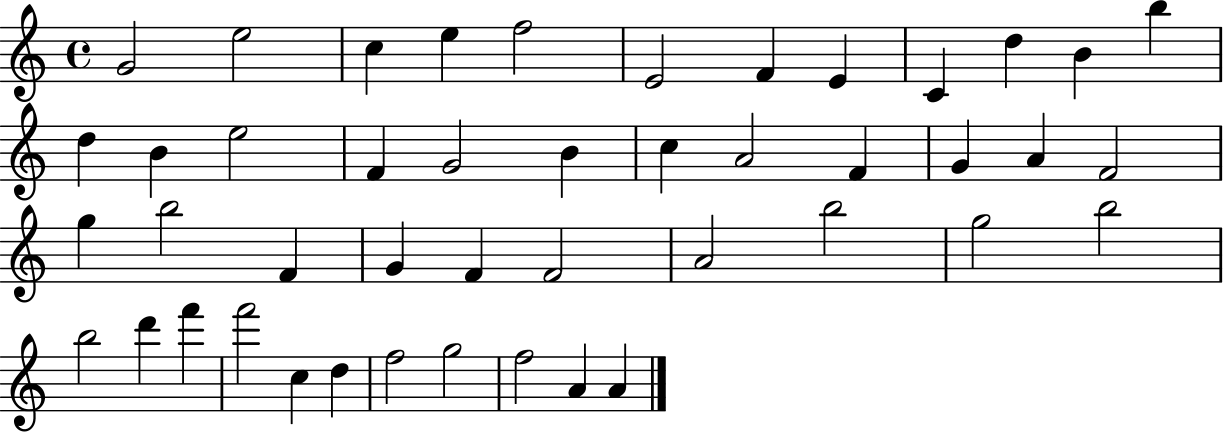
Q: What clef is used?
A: treble